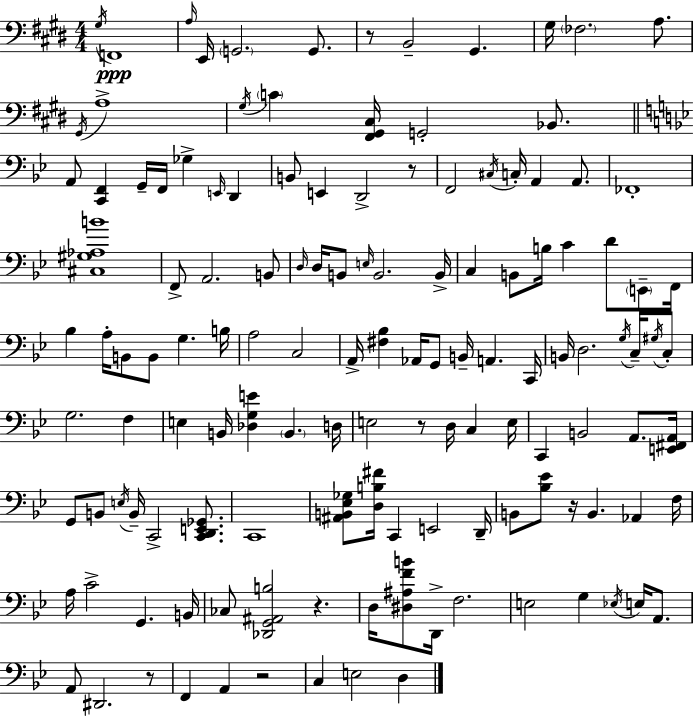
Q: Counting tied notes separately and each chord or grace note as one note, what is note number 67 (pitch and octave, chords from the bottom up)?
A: B2